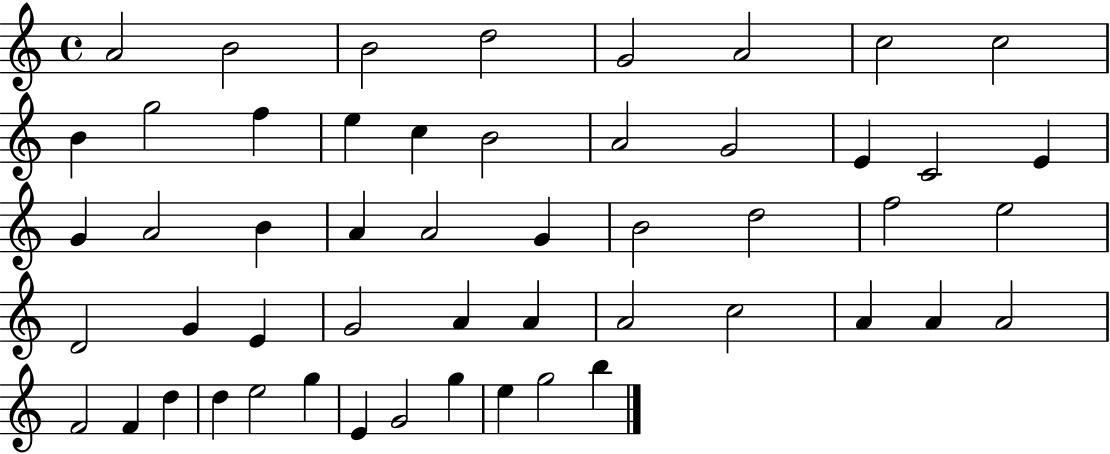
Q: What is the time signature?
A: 4/4